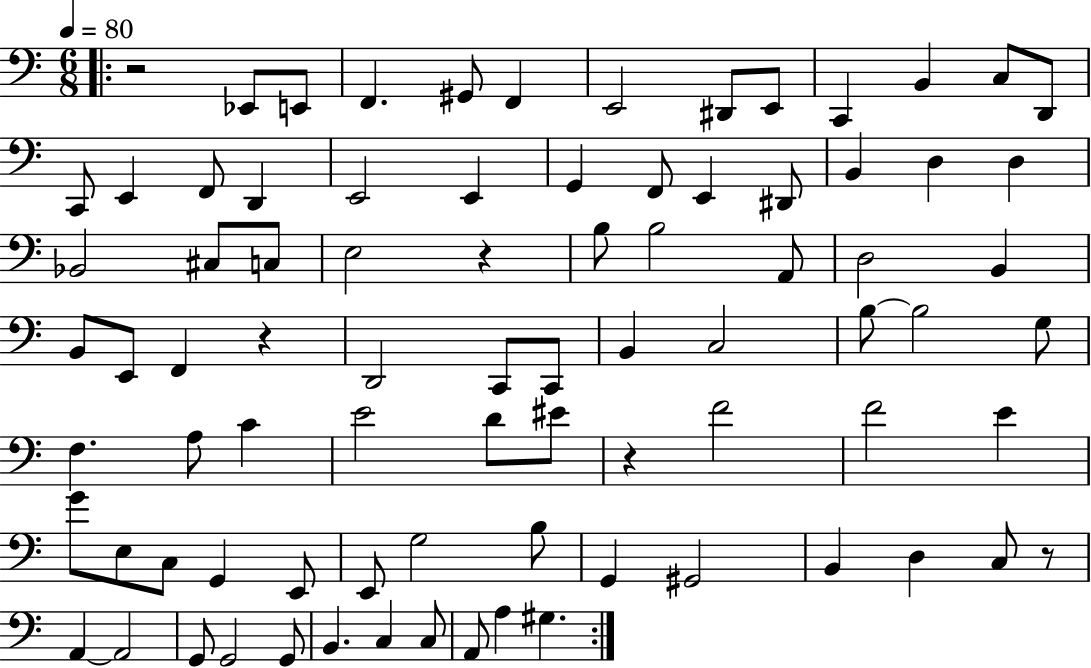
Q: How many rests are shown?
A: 5